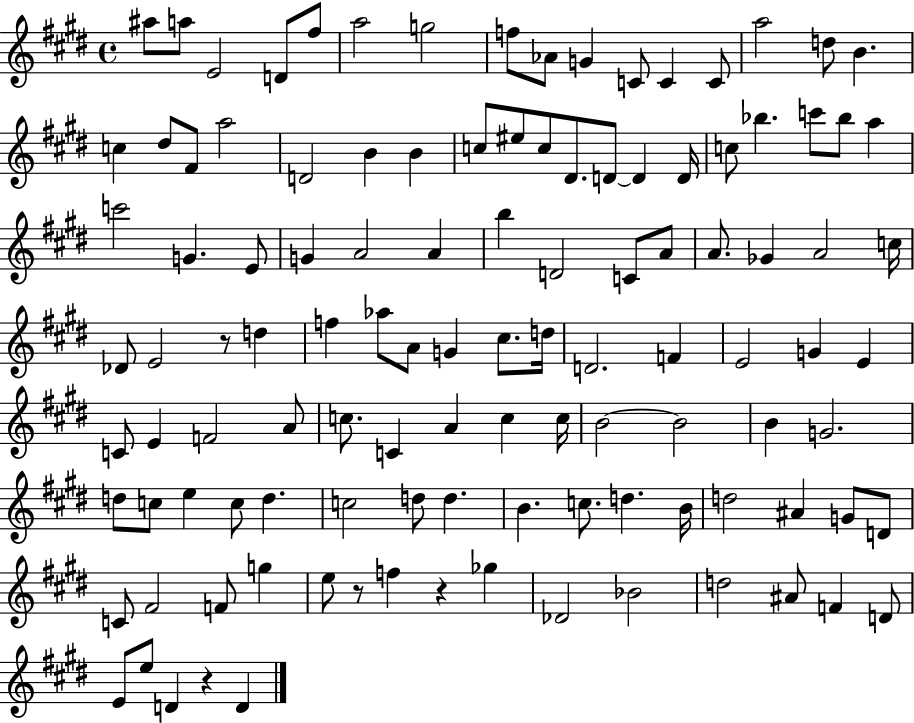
{
  \clef treble
  \time 4/4
  \defaultTimeSignature
  \key e \major
  ais''8 a''8 e'2 d'8 fis''8 | a''2 g''2 | f''8 aes'8 g'4 c'8 c'4 c'8 | a''2 d''8 b'4. | \break c''4 dis''8 fis'8 a''2 | d'2 b'4 b'4 | c''8 eis''8 c''8 dis'8. d'8~ d'4 d'16 | c''8 bes''4. c'''8 bes''8 a''4 | \break c'''2 g'4. e'8 | g'4 a'2 a'4 | b''4 d'2 c'8 a'8 | a'8. ges'4 a'2 c''16 | \break des'8 e'2 r8 d''4 | f''4 aes''8 a'8 g'4 cis''8. d''16 | d'2. f'4 | e'2 g'4 e'4 | \break c'8 e'4 f'2 a'8 | c''8. c'4 a'4 c''4 c''16 | b'2~ b'2 | b'4 g'2. | \break d''8 c''8 e''4 c''8 d''4. | c''2 d''8 d''4. | b'4. c''8. d''4. b'16 | d''2 ais'4 g'8 d'8 | \break c'8 fis'2 f'8 g''4 | e''8 r8 f''4 r4 ges''4 | des'2 bes'2 | d''2 ais'8 f'4 d'8 | \break e'8 e''8 d'4 r4 d'4 | \bar "|."
}